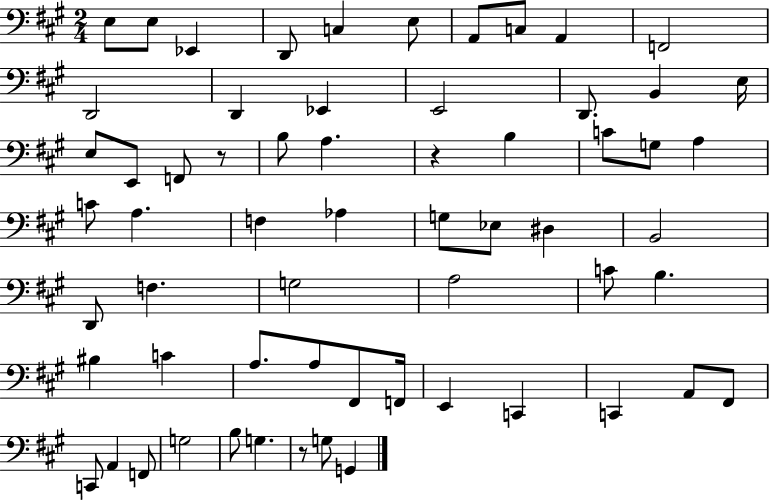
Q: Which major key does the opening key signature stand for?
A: A major